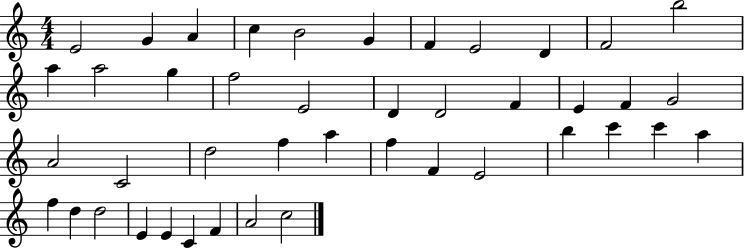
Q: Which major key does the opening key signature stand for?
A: C major